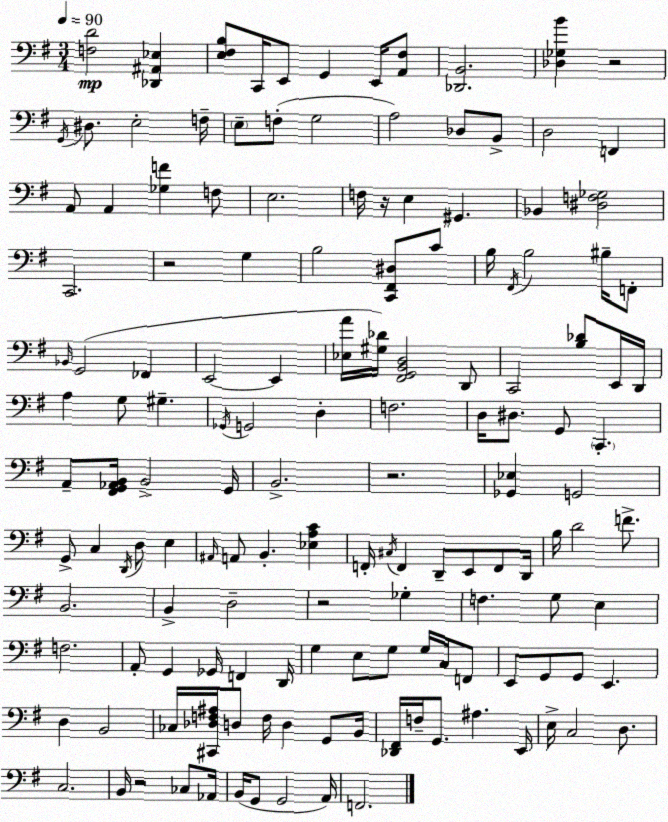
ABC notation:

X:1
T:
M:3/4
L:1/8
Q:1/4=90
K:G clef=bass
!mp![=F,D]4 [_D,,^A,,_E,]2 | [E,F,B,] C,,/2 E,, G,,2 E,,/2 [A,,F,] | [_D,,B,,]6 | [_D,_G,B]2 z4 |
{/G,,/2} ^D,3/2 .E,4 !tenuto!=F,/2 | !tenuto!E, (.=F, G,4 | A,4) _D, !accent!B,, | D,4 =F,,2 |
A,, A,,2 [_G,=F]2 =F, | E,6 | =F,/2 z/2 E,2 ^G,,3 | _B,,2 [^D,=F,_G,]4 |
C,,6 | z4 G,2 | B,4 [C,,F,,^D,] C | B,/2 {/F,,/2} B,4 !tenuto!^B,/2 .=F,, |
{_B,,/2} (G,,4 _F,,2 | E,,4- E,,2 | [_E,A]/2 [^G,_D]/2) [F,,=G,,B,,=D,]4 =D,, | C,,4 [B,_D] E,,/2 =D,,/2 |
A,2 G, !tenuto!^G,3 | {/_G,,/2} =G,,4 .D,2 | =F,6 | D,/2 ^D,3/2 G,, .C,,3 |
!tenuto!A,, [F,,G,,_A,,B,,]/2 !accent!B,,4 G,,/2 | !accent!B,,6 | z6 | [_G,,_E,]2 =G,,4 |
!accent!G,, C,2 {/D,,/2} D, E,2 | {^A,,/2} =A,, .B,,3 [_E,=A,C]2 | .=F,,/2 {/^C,/2} =F,,2 !tenuto!D,, E,, =F,, D,,/2 | B,/2 D4 !accent!=F3/2 |
B,,6 | !accent!B,,2 !tenuto!D,4 | z4 ._G,2 | =F,3 G, E,2 |
=F,6 | .A,, G,,2 _G,,/2 =F,,2 D,,/2 | G,2 E, G, G,/2 C,/2 =F,, | E,, G,, G,, E,,3 |
D,2 B,,4 | _C,/2 [^C,,_D,=F,^A,]/2 =D, =F,/2 =D,2 G,, B,,/2 | [_D,,F,,]/2 !tenuto!=F,/2 G,,3/2 ^A,3 E,,/2 | !accent!E,/2 C,4 D,3/2 |
C,6 | B,,/2 z4 _C, _A,,/2 | (B,,/2 G,, G,,4 A,,/2) | =F,,6 |]